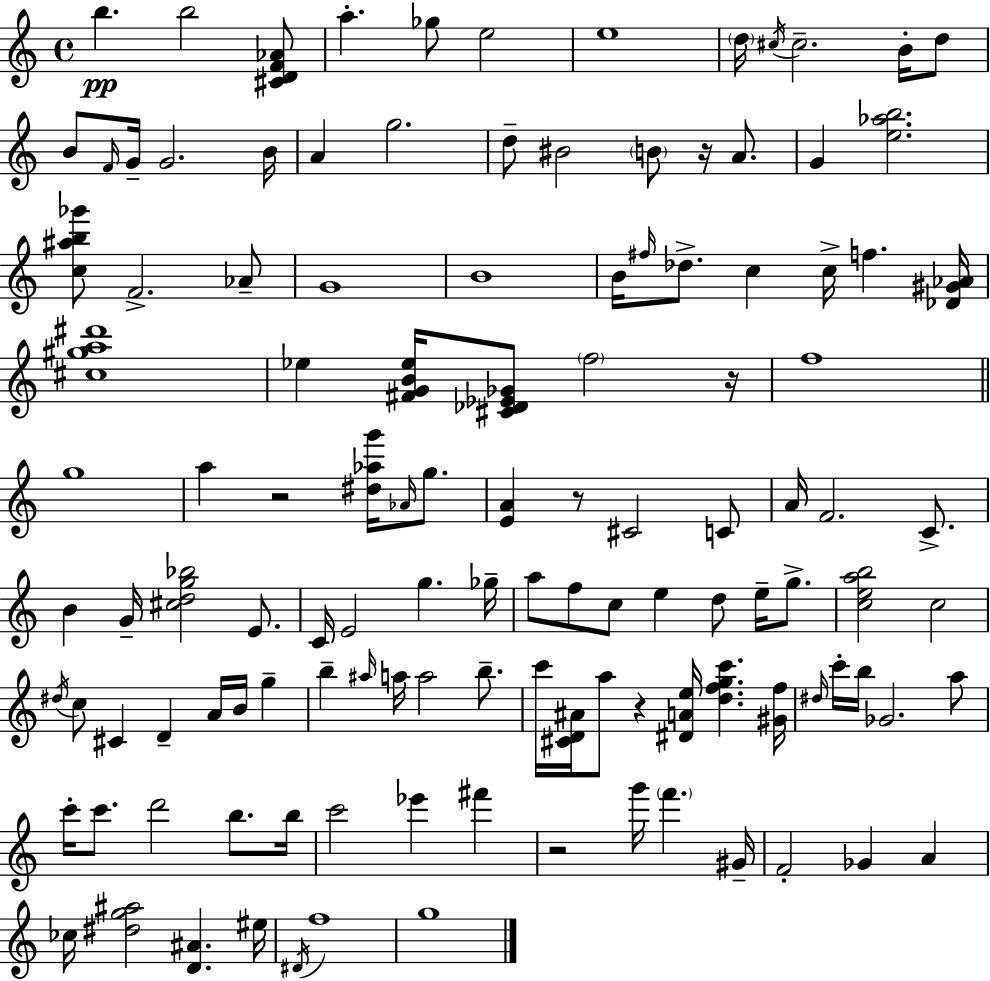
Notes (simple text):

B5/q. B5/h [C#4,D4,F4,Ab4]/e A5/q. Gb5/e E5/h E5/w D5/s {C#5/s} C#5/h. B4/s D5/e B4/e {F4/s} G4/s G4/h. B4/s A4/q G5/h. D5/e B#4/h B4/e R/s A4/e. G4/q [E5,Ab5,B5]/h. [C5,A#5,B5,Gb6]/e F4/h. Ab4/e G4/w B4/w B4/s {F#5/s} Db5/e. C5/q C5/s F5/q. [Db4,G#4,Ab4]/s [C#5,G#5,A5,D#6]/w Eb5/q [F#4,G4,B4,Eb5]/s [C#4,Db4,Eb4,Gb4]/e F5/h R/s F5/w G5/w A5/q R/h [D#5,Ab5,G6]/s {Ab4/s} G5/e. [E4,A4]/q R/e C#4/h C4/e A4/s F4/h. C4/e. B4/q G4/s [C#5,D5,G5,Bb5]/h E4/e. C4/s E4/h G5/q. Gb5/s A5/e F5/e C5/e E5/q D5/e E5/s G5/e. [C5,E5,A5,B5]/h C5/h {D#5/s} C5/e C#4/q D4/q A4/s B4/s G5/q B5/q {A#5/s} A5/s A5/h B5/e. C6/s [C#4,D4,A#4]/s A5/e R/q [D#4,A4,E5]/s [D5,F5,G5,C6]/q. [G#4,F5]/s {D#5/s} C6/s B5/s Gb4/h. A5/e C6/s C6/e. D6/h B5/e. B5/s C6/h Eb6/q F#6/q R/h G6/s F6/q. G#4/s F4/h Gb4/q A4/q Cb5/s [D#5,G5,A#5]/h [D4,A#4]/q. E#5/s {D#4/s} F5/w G5/w